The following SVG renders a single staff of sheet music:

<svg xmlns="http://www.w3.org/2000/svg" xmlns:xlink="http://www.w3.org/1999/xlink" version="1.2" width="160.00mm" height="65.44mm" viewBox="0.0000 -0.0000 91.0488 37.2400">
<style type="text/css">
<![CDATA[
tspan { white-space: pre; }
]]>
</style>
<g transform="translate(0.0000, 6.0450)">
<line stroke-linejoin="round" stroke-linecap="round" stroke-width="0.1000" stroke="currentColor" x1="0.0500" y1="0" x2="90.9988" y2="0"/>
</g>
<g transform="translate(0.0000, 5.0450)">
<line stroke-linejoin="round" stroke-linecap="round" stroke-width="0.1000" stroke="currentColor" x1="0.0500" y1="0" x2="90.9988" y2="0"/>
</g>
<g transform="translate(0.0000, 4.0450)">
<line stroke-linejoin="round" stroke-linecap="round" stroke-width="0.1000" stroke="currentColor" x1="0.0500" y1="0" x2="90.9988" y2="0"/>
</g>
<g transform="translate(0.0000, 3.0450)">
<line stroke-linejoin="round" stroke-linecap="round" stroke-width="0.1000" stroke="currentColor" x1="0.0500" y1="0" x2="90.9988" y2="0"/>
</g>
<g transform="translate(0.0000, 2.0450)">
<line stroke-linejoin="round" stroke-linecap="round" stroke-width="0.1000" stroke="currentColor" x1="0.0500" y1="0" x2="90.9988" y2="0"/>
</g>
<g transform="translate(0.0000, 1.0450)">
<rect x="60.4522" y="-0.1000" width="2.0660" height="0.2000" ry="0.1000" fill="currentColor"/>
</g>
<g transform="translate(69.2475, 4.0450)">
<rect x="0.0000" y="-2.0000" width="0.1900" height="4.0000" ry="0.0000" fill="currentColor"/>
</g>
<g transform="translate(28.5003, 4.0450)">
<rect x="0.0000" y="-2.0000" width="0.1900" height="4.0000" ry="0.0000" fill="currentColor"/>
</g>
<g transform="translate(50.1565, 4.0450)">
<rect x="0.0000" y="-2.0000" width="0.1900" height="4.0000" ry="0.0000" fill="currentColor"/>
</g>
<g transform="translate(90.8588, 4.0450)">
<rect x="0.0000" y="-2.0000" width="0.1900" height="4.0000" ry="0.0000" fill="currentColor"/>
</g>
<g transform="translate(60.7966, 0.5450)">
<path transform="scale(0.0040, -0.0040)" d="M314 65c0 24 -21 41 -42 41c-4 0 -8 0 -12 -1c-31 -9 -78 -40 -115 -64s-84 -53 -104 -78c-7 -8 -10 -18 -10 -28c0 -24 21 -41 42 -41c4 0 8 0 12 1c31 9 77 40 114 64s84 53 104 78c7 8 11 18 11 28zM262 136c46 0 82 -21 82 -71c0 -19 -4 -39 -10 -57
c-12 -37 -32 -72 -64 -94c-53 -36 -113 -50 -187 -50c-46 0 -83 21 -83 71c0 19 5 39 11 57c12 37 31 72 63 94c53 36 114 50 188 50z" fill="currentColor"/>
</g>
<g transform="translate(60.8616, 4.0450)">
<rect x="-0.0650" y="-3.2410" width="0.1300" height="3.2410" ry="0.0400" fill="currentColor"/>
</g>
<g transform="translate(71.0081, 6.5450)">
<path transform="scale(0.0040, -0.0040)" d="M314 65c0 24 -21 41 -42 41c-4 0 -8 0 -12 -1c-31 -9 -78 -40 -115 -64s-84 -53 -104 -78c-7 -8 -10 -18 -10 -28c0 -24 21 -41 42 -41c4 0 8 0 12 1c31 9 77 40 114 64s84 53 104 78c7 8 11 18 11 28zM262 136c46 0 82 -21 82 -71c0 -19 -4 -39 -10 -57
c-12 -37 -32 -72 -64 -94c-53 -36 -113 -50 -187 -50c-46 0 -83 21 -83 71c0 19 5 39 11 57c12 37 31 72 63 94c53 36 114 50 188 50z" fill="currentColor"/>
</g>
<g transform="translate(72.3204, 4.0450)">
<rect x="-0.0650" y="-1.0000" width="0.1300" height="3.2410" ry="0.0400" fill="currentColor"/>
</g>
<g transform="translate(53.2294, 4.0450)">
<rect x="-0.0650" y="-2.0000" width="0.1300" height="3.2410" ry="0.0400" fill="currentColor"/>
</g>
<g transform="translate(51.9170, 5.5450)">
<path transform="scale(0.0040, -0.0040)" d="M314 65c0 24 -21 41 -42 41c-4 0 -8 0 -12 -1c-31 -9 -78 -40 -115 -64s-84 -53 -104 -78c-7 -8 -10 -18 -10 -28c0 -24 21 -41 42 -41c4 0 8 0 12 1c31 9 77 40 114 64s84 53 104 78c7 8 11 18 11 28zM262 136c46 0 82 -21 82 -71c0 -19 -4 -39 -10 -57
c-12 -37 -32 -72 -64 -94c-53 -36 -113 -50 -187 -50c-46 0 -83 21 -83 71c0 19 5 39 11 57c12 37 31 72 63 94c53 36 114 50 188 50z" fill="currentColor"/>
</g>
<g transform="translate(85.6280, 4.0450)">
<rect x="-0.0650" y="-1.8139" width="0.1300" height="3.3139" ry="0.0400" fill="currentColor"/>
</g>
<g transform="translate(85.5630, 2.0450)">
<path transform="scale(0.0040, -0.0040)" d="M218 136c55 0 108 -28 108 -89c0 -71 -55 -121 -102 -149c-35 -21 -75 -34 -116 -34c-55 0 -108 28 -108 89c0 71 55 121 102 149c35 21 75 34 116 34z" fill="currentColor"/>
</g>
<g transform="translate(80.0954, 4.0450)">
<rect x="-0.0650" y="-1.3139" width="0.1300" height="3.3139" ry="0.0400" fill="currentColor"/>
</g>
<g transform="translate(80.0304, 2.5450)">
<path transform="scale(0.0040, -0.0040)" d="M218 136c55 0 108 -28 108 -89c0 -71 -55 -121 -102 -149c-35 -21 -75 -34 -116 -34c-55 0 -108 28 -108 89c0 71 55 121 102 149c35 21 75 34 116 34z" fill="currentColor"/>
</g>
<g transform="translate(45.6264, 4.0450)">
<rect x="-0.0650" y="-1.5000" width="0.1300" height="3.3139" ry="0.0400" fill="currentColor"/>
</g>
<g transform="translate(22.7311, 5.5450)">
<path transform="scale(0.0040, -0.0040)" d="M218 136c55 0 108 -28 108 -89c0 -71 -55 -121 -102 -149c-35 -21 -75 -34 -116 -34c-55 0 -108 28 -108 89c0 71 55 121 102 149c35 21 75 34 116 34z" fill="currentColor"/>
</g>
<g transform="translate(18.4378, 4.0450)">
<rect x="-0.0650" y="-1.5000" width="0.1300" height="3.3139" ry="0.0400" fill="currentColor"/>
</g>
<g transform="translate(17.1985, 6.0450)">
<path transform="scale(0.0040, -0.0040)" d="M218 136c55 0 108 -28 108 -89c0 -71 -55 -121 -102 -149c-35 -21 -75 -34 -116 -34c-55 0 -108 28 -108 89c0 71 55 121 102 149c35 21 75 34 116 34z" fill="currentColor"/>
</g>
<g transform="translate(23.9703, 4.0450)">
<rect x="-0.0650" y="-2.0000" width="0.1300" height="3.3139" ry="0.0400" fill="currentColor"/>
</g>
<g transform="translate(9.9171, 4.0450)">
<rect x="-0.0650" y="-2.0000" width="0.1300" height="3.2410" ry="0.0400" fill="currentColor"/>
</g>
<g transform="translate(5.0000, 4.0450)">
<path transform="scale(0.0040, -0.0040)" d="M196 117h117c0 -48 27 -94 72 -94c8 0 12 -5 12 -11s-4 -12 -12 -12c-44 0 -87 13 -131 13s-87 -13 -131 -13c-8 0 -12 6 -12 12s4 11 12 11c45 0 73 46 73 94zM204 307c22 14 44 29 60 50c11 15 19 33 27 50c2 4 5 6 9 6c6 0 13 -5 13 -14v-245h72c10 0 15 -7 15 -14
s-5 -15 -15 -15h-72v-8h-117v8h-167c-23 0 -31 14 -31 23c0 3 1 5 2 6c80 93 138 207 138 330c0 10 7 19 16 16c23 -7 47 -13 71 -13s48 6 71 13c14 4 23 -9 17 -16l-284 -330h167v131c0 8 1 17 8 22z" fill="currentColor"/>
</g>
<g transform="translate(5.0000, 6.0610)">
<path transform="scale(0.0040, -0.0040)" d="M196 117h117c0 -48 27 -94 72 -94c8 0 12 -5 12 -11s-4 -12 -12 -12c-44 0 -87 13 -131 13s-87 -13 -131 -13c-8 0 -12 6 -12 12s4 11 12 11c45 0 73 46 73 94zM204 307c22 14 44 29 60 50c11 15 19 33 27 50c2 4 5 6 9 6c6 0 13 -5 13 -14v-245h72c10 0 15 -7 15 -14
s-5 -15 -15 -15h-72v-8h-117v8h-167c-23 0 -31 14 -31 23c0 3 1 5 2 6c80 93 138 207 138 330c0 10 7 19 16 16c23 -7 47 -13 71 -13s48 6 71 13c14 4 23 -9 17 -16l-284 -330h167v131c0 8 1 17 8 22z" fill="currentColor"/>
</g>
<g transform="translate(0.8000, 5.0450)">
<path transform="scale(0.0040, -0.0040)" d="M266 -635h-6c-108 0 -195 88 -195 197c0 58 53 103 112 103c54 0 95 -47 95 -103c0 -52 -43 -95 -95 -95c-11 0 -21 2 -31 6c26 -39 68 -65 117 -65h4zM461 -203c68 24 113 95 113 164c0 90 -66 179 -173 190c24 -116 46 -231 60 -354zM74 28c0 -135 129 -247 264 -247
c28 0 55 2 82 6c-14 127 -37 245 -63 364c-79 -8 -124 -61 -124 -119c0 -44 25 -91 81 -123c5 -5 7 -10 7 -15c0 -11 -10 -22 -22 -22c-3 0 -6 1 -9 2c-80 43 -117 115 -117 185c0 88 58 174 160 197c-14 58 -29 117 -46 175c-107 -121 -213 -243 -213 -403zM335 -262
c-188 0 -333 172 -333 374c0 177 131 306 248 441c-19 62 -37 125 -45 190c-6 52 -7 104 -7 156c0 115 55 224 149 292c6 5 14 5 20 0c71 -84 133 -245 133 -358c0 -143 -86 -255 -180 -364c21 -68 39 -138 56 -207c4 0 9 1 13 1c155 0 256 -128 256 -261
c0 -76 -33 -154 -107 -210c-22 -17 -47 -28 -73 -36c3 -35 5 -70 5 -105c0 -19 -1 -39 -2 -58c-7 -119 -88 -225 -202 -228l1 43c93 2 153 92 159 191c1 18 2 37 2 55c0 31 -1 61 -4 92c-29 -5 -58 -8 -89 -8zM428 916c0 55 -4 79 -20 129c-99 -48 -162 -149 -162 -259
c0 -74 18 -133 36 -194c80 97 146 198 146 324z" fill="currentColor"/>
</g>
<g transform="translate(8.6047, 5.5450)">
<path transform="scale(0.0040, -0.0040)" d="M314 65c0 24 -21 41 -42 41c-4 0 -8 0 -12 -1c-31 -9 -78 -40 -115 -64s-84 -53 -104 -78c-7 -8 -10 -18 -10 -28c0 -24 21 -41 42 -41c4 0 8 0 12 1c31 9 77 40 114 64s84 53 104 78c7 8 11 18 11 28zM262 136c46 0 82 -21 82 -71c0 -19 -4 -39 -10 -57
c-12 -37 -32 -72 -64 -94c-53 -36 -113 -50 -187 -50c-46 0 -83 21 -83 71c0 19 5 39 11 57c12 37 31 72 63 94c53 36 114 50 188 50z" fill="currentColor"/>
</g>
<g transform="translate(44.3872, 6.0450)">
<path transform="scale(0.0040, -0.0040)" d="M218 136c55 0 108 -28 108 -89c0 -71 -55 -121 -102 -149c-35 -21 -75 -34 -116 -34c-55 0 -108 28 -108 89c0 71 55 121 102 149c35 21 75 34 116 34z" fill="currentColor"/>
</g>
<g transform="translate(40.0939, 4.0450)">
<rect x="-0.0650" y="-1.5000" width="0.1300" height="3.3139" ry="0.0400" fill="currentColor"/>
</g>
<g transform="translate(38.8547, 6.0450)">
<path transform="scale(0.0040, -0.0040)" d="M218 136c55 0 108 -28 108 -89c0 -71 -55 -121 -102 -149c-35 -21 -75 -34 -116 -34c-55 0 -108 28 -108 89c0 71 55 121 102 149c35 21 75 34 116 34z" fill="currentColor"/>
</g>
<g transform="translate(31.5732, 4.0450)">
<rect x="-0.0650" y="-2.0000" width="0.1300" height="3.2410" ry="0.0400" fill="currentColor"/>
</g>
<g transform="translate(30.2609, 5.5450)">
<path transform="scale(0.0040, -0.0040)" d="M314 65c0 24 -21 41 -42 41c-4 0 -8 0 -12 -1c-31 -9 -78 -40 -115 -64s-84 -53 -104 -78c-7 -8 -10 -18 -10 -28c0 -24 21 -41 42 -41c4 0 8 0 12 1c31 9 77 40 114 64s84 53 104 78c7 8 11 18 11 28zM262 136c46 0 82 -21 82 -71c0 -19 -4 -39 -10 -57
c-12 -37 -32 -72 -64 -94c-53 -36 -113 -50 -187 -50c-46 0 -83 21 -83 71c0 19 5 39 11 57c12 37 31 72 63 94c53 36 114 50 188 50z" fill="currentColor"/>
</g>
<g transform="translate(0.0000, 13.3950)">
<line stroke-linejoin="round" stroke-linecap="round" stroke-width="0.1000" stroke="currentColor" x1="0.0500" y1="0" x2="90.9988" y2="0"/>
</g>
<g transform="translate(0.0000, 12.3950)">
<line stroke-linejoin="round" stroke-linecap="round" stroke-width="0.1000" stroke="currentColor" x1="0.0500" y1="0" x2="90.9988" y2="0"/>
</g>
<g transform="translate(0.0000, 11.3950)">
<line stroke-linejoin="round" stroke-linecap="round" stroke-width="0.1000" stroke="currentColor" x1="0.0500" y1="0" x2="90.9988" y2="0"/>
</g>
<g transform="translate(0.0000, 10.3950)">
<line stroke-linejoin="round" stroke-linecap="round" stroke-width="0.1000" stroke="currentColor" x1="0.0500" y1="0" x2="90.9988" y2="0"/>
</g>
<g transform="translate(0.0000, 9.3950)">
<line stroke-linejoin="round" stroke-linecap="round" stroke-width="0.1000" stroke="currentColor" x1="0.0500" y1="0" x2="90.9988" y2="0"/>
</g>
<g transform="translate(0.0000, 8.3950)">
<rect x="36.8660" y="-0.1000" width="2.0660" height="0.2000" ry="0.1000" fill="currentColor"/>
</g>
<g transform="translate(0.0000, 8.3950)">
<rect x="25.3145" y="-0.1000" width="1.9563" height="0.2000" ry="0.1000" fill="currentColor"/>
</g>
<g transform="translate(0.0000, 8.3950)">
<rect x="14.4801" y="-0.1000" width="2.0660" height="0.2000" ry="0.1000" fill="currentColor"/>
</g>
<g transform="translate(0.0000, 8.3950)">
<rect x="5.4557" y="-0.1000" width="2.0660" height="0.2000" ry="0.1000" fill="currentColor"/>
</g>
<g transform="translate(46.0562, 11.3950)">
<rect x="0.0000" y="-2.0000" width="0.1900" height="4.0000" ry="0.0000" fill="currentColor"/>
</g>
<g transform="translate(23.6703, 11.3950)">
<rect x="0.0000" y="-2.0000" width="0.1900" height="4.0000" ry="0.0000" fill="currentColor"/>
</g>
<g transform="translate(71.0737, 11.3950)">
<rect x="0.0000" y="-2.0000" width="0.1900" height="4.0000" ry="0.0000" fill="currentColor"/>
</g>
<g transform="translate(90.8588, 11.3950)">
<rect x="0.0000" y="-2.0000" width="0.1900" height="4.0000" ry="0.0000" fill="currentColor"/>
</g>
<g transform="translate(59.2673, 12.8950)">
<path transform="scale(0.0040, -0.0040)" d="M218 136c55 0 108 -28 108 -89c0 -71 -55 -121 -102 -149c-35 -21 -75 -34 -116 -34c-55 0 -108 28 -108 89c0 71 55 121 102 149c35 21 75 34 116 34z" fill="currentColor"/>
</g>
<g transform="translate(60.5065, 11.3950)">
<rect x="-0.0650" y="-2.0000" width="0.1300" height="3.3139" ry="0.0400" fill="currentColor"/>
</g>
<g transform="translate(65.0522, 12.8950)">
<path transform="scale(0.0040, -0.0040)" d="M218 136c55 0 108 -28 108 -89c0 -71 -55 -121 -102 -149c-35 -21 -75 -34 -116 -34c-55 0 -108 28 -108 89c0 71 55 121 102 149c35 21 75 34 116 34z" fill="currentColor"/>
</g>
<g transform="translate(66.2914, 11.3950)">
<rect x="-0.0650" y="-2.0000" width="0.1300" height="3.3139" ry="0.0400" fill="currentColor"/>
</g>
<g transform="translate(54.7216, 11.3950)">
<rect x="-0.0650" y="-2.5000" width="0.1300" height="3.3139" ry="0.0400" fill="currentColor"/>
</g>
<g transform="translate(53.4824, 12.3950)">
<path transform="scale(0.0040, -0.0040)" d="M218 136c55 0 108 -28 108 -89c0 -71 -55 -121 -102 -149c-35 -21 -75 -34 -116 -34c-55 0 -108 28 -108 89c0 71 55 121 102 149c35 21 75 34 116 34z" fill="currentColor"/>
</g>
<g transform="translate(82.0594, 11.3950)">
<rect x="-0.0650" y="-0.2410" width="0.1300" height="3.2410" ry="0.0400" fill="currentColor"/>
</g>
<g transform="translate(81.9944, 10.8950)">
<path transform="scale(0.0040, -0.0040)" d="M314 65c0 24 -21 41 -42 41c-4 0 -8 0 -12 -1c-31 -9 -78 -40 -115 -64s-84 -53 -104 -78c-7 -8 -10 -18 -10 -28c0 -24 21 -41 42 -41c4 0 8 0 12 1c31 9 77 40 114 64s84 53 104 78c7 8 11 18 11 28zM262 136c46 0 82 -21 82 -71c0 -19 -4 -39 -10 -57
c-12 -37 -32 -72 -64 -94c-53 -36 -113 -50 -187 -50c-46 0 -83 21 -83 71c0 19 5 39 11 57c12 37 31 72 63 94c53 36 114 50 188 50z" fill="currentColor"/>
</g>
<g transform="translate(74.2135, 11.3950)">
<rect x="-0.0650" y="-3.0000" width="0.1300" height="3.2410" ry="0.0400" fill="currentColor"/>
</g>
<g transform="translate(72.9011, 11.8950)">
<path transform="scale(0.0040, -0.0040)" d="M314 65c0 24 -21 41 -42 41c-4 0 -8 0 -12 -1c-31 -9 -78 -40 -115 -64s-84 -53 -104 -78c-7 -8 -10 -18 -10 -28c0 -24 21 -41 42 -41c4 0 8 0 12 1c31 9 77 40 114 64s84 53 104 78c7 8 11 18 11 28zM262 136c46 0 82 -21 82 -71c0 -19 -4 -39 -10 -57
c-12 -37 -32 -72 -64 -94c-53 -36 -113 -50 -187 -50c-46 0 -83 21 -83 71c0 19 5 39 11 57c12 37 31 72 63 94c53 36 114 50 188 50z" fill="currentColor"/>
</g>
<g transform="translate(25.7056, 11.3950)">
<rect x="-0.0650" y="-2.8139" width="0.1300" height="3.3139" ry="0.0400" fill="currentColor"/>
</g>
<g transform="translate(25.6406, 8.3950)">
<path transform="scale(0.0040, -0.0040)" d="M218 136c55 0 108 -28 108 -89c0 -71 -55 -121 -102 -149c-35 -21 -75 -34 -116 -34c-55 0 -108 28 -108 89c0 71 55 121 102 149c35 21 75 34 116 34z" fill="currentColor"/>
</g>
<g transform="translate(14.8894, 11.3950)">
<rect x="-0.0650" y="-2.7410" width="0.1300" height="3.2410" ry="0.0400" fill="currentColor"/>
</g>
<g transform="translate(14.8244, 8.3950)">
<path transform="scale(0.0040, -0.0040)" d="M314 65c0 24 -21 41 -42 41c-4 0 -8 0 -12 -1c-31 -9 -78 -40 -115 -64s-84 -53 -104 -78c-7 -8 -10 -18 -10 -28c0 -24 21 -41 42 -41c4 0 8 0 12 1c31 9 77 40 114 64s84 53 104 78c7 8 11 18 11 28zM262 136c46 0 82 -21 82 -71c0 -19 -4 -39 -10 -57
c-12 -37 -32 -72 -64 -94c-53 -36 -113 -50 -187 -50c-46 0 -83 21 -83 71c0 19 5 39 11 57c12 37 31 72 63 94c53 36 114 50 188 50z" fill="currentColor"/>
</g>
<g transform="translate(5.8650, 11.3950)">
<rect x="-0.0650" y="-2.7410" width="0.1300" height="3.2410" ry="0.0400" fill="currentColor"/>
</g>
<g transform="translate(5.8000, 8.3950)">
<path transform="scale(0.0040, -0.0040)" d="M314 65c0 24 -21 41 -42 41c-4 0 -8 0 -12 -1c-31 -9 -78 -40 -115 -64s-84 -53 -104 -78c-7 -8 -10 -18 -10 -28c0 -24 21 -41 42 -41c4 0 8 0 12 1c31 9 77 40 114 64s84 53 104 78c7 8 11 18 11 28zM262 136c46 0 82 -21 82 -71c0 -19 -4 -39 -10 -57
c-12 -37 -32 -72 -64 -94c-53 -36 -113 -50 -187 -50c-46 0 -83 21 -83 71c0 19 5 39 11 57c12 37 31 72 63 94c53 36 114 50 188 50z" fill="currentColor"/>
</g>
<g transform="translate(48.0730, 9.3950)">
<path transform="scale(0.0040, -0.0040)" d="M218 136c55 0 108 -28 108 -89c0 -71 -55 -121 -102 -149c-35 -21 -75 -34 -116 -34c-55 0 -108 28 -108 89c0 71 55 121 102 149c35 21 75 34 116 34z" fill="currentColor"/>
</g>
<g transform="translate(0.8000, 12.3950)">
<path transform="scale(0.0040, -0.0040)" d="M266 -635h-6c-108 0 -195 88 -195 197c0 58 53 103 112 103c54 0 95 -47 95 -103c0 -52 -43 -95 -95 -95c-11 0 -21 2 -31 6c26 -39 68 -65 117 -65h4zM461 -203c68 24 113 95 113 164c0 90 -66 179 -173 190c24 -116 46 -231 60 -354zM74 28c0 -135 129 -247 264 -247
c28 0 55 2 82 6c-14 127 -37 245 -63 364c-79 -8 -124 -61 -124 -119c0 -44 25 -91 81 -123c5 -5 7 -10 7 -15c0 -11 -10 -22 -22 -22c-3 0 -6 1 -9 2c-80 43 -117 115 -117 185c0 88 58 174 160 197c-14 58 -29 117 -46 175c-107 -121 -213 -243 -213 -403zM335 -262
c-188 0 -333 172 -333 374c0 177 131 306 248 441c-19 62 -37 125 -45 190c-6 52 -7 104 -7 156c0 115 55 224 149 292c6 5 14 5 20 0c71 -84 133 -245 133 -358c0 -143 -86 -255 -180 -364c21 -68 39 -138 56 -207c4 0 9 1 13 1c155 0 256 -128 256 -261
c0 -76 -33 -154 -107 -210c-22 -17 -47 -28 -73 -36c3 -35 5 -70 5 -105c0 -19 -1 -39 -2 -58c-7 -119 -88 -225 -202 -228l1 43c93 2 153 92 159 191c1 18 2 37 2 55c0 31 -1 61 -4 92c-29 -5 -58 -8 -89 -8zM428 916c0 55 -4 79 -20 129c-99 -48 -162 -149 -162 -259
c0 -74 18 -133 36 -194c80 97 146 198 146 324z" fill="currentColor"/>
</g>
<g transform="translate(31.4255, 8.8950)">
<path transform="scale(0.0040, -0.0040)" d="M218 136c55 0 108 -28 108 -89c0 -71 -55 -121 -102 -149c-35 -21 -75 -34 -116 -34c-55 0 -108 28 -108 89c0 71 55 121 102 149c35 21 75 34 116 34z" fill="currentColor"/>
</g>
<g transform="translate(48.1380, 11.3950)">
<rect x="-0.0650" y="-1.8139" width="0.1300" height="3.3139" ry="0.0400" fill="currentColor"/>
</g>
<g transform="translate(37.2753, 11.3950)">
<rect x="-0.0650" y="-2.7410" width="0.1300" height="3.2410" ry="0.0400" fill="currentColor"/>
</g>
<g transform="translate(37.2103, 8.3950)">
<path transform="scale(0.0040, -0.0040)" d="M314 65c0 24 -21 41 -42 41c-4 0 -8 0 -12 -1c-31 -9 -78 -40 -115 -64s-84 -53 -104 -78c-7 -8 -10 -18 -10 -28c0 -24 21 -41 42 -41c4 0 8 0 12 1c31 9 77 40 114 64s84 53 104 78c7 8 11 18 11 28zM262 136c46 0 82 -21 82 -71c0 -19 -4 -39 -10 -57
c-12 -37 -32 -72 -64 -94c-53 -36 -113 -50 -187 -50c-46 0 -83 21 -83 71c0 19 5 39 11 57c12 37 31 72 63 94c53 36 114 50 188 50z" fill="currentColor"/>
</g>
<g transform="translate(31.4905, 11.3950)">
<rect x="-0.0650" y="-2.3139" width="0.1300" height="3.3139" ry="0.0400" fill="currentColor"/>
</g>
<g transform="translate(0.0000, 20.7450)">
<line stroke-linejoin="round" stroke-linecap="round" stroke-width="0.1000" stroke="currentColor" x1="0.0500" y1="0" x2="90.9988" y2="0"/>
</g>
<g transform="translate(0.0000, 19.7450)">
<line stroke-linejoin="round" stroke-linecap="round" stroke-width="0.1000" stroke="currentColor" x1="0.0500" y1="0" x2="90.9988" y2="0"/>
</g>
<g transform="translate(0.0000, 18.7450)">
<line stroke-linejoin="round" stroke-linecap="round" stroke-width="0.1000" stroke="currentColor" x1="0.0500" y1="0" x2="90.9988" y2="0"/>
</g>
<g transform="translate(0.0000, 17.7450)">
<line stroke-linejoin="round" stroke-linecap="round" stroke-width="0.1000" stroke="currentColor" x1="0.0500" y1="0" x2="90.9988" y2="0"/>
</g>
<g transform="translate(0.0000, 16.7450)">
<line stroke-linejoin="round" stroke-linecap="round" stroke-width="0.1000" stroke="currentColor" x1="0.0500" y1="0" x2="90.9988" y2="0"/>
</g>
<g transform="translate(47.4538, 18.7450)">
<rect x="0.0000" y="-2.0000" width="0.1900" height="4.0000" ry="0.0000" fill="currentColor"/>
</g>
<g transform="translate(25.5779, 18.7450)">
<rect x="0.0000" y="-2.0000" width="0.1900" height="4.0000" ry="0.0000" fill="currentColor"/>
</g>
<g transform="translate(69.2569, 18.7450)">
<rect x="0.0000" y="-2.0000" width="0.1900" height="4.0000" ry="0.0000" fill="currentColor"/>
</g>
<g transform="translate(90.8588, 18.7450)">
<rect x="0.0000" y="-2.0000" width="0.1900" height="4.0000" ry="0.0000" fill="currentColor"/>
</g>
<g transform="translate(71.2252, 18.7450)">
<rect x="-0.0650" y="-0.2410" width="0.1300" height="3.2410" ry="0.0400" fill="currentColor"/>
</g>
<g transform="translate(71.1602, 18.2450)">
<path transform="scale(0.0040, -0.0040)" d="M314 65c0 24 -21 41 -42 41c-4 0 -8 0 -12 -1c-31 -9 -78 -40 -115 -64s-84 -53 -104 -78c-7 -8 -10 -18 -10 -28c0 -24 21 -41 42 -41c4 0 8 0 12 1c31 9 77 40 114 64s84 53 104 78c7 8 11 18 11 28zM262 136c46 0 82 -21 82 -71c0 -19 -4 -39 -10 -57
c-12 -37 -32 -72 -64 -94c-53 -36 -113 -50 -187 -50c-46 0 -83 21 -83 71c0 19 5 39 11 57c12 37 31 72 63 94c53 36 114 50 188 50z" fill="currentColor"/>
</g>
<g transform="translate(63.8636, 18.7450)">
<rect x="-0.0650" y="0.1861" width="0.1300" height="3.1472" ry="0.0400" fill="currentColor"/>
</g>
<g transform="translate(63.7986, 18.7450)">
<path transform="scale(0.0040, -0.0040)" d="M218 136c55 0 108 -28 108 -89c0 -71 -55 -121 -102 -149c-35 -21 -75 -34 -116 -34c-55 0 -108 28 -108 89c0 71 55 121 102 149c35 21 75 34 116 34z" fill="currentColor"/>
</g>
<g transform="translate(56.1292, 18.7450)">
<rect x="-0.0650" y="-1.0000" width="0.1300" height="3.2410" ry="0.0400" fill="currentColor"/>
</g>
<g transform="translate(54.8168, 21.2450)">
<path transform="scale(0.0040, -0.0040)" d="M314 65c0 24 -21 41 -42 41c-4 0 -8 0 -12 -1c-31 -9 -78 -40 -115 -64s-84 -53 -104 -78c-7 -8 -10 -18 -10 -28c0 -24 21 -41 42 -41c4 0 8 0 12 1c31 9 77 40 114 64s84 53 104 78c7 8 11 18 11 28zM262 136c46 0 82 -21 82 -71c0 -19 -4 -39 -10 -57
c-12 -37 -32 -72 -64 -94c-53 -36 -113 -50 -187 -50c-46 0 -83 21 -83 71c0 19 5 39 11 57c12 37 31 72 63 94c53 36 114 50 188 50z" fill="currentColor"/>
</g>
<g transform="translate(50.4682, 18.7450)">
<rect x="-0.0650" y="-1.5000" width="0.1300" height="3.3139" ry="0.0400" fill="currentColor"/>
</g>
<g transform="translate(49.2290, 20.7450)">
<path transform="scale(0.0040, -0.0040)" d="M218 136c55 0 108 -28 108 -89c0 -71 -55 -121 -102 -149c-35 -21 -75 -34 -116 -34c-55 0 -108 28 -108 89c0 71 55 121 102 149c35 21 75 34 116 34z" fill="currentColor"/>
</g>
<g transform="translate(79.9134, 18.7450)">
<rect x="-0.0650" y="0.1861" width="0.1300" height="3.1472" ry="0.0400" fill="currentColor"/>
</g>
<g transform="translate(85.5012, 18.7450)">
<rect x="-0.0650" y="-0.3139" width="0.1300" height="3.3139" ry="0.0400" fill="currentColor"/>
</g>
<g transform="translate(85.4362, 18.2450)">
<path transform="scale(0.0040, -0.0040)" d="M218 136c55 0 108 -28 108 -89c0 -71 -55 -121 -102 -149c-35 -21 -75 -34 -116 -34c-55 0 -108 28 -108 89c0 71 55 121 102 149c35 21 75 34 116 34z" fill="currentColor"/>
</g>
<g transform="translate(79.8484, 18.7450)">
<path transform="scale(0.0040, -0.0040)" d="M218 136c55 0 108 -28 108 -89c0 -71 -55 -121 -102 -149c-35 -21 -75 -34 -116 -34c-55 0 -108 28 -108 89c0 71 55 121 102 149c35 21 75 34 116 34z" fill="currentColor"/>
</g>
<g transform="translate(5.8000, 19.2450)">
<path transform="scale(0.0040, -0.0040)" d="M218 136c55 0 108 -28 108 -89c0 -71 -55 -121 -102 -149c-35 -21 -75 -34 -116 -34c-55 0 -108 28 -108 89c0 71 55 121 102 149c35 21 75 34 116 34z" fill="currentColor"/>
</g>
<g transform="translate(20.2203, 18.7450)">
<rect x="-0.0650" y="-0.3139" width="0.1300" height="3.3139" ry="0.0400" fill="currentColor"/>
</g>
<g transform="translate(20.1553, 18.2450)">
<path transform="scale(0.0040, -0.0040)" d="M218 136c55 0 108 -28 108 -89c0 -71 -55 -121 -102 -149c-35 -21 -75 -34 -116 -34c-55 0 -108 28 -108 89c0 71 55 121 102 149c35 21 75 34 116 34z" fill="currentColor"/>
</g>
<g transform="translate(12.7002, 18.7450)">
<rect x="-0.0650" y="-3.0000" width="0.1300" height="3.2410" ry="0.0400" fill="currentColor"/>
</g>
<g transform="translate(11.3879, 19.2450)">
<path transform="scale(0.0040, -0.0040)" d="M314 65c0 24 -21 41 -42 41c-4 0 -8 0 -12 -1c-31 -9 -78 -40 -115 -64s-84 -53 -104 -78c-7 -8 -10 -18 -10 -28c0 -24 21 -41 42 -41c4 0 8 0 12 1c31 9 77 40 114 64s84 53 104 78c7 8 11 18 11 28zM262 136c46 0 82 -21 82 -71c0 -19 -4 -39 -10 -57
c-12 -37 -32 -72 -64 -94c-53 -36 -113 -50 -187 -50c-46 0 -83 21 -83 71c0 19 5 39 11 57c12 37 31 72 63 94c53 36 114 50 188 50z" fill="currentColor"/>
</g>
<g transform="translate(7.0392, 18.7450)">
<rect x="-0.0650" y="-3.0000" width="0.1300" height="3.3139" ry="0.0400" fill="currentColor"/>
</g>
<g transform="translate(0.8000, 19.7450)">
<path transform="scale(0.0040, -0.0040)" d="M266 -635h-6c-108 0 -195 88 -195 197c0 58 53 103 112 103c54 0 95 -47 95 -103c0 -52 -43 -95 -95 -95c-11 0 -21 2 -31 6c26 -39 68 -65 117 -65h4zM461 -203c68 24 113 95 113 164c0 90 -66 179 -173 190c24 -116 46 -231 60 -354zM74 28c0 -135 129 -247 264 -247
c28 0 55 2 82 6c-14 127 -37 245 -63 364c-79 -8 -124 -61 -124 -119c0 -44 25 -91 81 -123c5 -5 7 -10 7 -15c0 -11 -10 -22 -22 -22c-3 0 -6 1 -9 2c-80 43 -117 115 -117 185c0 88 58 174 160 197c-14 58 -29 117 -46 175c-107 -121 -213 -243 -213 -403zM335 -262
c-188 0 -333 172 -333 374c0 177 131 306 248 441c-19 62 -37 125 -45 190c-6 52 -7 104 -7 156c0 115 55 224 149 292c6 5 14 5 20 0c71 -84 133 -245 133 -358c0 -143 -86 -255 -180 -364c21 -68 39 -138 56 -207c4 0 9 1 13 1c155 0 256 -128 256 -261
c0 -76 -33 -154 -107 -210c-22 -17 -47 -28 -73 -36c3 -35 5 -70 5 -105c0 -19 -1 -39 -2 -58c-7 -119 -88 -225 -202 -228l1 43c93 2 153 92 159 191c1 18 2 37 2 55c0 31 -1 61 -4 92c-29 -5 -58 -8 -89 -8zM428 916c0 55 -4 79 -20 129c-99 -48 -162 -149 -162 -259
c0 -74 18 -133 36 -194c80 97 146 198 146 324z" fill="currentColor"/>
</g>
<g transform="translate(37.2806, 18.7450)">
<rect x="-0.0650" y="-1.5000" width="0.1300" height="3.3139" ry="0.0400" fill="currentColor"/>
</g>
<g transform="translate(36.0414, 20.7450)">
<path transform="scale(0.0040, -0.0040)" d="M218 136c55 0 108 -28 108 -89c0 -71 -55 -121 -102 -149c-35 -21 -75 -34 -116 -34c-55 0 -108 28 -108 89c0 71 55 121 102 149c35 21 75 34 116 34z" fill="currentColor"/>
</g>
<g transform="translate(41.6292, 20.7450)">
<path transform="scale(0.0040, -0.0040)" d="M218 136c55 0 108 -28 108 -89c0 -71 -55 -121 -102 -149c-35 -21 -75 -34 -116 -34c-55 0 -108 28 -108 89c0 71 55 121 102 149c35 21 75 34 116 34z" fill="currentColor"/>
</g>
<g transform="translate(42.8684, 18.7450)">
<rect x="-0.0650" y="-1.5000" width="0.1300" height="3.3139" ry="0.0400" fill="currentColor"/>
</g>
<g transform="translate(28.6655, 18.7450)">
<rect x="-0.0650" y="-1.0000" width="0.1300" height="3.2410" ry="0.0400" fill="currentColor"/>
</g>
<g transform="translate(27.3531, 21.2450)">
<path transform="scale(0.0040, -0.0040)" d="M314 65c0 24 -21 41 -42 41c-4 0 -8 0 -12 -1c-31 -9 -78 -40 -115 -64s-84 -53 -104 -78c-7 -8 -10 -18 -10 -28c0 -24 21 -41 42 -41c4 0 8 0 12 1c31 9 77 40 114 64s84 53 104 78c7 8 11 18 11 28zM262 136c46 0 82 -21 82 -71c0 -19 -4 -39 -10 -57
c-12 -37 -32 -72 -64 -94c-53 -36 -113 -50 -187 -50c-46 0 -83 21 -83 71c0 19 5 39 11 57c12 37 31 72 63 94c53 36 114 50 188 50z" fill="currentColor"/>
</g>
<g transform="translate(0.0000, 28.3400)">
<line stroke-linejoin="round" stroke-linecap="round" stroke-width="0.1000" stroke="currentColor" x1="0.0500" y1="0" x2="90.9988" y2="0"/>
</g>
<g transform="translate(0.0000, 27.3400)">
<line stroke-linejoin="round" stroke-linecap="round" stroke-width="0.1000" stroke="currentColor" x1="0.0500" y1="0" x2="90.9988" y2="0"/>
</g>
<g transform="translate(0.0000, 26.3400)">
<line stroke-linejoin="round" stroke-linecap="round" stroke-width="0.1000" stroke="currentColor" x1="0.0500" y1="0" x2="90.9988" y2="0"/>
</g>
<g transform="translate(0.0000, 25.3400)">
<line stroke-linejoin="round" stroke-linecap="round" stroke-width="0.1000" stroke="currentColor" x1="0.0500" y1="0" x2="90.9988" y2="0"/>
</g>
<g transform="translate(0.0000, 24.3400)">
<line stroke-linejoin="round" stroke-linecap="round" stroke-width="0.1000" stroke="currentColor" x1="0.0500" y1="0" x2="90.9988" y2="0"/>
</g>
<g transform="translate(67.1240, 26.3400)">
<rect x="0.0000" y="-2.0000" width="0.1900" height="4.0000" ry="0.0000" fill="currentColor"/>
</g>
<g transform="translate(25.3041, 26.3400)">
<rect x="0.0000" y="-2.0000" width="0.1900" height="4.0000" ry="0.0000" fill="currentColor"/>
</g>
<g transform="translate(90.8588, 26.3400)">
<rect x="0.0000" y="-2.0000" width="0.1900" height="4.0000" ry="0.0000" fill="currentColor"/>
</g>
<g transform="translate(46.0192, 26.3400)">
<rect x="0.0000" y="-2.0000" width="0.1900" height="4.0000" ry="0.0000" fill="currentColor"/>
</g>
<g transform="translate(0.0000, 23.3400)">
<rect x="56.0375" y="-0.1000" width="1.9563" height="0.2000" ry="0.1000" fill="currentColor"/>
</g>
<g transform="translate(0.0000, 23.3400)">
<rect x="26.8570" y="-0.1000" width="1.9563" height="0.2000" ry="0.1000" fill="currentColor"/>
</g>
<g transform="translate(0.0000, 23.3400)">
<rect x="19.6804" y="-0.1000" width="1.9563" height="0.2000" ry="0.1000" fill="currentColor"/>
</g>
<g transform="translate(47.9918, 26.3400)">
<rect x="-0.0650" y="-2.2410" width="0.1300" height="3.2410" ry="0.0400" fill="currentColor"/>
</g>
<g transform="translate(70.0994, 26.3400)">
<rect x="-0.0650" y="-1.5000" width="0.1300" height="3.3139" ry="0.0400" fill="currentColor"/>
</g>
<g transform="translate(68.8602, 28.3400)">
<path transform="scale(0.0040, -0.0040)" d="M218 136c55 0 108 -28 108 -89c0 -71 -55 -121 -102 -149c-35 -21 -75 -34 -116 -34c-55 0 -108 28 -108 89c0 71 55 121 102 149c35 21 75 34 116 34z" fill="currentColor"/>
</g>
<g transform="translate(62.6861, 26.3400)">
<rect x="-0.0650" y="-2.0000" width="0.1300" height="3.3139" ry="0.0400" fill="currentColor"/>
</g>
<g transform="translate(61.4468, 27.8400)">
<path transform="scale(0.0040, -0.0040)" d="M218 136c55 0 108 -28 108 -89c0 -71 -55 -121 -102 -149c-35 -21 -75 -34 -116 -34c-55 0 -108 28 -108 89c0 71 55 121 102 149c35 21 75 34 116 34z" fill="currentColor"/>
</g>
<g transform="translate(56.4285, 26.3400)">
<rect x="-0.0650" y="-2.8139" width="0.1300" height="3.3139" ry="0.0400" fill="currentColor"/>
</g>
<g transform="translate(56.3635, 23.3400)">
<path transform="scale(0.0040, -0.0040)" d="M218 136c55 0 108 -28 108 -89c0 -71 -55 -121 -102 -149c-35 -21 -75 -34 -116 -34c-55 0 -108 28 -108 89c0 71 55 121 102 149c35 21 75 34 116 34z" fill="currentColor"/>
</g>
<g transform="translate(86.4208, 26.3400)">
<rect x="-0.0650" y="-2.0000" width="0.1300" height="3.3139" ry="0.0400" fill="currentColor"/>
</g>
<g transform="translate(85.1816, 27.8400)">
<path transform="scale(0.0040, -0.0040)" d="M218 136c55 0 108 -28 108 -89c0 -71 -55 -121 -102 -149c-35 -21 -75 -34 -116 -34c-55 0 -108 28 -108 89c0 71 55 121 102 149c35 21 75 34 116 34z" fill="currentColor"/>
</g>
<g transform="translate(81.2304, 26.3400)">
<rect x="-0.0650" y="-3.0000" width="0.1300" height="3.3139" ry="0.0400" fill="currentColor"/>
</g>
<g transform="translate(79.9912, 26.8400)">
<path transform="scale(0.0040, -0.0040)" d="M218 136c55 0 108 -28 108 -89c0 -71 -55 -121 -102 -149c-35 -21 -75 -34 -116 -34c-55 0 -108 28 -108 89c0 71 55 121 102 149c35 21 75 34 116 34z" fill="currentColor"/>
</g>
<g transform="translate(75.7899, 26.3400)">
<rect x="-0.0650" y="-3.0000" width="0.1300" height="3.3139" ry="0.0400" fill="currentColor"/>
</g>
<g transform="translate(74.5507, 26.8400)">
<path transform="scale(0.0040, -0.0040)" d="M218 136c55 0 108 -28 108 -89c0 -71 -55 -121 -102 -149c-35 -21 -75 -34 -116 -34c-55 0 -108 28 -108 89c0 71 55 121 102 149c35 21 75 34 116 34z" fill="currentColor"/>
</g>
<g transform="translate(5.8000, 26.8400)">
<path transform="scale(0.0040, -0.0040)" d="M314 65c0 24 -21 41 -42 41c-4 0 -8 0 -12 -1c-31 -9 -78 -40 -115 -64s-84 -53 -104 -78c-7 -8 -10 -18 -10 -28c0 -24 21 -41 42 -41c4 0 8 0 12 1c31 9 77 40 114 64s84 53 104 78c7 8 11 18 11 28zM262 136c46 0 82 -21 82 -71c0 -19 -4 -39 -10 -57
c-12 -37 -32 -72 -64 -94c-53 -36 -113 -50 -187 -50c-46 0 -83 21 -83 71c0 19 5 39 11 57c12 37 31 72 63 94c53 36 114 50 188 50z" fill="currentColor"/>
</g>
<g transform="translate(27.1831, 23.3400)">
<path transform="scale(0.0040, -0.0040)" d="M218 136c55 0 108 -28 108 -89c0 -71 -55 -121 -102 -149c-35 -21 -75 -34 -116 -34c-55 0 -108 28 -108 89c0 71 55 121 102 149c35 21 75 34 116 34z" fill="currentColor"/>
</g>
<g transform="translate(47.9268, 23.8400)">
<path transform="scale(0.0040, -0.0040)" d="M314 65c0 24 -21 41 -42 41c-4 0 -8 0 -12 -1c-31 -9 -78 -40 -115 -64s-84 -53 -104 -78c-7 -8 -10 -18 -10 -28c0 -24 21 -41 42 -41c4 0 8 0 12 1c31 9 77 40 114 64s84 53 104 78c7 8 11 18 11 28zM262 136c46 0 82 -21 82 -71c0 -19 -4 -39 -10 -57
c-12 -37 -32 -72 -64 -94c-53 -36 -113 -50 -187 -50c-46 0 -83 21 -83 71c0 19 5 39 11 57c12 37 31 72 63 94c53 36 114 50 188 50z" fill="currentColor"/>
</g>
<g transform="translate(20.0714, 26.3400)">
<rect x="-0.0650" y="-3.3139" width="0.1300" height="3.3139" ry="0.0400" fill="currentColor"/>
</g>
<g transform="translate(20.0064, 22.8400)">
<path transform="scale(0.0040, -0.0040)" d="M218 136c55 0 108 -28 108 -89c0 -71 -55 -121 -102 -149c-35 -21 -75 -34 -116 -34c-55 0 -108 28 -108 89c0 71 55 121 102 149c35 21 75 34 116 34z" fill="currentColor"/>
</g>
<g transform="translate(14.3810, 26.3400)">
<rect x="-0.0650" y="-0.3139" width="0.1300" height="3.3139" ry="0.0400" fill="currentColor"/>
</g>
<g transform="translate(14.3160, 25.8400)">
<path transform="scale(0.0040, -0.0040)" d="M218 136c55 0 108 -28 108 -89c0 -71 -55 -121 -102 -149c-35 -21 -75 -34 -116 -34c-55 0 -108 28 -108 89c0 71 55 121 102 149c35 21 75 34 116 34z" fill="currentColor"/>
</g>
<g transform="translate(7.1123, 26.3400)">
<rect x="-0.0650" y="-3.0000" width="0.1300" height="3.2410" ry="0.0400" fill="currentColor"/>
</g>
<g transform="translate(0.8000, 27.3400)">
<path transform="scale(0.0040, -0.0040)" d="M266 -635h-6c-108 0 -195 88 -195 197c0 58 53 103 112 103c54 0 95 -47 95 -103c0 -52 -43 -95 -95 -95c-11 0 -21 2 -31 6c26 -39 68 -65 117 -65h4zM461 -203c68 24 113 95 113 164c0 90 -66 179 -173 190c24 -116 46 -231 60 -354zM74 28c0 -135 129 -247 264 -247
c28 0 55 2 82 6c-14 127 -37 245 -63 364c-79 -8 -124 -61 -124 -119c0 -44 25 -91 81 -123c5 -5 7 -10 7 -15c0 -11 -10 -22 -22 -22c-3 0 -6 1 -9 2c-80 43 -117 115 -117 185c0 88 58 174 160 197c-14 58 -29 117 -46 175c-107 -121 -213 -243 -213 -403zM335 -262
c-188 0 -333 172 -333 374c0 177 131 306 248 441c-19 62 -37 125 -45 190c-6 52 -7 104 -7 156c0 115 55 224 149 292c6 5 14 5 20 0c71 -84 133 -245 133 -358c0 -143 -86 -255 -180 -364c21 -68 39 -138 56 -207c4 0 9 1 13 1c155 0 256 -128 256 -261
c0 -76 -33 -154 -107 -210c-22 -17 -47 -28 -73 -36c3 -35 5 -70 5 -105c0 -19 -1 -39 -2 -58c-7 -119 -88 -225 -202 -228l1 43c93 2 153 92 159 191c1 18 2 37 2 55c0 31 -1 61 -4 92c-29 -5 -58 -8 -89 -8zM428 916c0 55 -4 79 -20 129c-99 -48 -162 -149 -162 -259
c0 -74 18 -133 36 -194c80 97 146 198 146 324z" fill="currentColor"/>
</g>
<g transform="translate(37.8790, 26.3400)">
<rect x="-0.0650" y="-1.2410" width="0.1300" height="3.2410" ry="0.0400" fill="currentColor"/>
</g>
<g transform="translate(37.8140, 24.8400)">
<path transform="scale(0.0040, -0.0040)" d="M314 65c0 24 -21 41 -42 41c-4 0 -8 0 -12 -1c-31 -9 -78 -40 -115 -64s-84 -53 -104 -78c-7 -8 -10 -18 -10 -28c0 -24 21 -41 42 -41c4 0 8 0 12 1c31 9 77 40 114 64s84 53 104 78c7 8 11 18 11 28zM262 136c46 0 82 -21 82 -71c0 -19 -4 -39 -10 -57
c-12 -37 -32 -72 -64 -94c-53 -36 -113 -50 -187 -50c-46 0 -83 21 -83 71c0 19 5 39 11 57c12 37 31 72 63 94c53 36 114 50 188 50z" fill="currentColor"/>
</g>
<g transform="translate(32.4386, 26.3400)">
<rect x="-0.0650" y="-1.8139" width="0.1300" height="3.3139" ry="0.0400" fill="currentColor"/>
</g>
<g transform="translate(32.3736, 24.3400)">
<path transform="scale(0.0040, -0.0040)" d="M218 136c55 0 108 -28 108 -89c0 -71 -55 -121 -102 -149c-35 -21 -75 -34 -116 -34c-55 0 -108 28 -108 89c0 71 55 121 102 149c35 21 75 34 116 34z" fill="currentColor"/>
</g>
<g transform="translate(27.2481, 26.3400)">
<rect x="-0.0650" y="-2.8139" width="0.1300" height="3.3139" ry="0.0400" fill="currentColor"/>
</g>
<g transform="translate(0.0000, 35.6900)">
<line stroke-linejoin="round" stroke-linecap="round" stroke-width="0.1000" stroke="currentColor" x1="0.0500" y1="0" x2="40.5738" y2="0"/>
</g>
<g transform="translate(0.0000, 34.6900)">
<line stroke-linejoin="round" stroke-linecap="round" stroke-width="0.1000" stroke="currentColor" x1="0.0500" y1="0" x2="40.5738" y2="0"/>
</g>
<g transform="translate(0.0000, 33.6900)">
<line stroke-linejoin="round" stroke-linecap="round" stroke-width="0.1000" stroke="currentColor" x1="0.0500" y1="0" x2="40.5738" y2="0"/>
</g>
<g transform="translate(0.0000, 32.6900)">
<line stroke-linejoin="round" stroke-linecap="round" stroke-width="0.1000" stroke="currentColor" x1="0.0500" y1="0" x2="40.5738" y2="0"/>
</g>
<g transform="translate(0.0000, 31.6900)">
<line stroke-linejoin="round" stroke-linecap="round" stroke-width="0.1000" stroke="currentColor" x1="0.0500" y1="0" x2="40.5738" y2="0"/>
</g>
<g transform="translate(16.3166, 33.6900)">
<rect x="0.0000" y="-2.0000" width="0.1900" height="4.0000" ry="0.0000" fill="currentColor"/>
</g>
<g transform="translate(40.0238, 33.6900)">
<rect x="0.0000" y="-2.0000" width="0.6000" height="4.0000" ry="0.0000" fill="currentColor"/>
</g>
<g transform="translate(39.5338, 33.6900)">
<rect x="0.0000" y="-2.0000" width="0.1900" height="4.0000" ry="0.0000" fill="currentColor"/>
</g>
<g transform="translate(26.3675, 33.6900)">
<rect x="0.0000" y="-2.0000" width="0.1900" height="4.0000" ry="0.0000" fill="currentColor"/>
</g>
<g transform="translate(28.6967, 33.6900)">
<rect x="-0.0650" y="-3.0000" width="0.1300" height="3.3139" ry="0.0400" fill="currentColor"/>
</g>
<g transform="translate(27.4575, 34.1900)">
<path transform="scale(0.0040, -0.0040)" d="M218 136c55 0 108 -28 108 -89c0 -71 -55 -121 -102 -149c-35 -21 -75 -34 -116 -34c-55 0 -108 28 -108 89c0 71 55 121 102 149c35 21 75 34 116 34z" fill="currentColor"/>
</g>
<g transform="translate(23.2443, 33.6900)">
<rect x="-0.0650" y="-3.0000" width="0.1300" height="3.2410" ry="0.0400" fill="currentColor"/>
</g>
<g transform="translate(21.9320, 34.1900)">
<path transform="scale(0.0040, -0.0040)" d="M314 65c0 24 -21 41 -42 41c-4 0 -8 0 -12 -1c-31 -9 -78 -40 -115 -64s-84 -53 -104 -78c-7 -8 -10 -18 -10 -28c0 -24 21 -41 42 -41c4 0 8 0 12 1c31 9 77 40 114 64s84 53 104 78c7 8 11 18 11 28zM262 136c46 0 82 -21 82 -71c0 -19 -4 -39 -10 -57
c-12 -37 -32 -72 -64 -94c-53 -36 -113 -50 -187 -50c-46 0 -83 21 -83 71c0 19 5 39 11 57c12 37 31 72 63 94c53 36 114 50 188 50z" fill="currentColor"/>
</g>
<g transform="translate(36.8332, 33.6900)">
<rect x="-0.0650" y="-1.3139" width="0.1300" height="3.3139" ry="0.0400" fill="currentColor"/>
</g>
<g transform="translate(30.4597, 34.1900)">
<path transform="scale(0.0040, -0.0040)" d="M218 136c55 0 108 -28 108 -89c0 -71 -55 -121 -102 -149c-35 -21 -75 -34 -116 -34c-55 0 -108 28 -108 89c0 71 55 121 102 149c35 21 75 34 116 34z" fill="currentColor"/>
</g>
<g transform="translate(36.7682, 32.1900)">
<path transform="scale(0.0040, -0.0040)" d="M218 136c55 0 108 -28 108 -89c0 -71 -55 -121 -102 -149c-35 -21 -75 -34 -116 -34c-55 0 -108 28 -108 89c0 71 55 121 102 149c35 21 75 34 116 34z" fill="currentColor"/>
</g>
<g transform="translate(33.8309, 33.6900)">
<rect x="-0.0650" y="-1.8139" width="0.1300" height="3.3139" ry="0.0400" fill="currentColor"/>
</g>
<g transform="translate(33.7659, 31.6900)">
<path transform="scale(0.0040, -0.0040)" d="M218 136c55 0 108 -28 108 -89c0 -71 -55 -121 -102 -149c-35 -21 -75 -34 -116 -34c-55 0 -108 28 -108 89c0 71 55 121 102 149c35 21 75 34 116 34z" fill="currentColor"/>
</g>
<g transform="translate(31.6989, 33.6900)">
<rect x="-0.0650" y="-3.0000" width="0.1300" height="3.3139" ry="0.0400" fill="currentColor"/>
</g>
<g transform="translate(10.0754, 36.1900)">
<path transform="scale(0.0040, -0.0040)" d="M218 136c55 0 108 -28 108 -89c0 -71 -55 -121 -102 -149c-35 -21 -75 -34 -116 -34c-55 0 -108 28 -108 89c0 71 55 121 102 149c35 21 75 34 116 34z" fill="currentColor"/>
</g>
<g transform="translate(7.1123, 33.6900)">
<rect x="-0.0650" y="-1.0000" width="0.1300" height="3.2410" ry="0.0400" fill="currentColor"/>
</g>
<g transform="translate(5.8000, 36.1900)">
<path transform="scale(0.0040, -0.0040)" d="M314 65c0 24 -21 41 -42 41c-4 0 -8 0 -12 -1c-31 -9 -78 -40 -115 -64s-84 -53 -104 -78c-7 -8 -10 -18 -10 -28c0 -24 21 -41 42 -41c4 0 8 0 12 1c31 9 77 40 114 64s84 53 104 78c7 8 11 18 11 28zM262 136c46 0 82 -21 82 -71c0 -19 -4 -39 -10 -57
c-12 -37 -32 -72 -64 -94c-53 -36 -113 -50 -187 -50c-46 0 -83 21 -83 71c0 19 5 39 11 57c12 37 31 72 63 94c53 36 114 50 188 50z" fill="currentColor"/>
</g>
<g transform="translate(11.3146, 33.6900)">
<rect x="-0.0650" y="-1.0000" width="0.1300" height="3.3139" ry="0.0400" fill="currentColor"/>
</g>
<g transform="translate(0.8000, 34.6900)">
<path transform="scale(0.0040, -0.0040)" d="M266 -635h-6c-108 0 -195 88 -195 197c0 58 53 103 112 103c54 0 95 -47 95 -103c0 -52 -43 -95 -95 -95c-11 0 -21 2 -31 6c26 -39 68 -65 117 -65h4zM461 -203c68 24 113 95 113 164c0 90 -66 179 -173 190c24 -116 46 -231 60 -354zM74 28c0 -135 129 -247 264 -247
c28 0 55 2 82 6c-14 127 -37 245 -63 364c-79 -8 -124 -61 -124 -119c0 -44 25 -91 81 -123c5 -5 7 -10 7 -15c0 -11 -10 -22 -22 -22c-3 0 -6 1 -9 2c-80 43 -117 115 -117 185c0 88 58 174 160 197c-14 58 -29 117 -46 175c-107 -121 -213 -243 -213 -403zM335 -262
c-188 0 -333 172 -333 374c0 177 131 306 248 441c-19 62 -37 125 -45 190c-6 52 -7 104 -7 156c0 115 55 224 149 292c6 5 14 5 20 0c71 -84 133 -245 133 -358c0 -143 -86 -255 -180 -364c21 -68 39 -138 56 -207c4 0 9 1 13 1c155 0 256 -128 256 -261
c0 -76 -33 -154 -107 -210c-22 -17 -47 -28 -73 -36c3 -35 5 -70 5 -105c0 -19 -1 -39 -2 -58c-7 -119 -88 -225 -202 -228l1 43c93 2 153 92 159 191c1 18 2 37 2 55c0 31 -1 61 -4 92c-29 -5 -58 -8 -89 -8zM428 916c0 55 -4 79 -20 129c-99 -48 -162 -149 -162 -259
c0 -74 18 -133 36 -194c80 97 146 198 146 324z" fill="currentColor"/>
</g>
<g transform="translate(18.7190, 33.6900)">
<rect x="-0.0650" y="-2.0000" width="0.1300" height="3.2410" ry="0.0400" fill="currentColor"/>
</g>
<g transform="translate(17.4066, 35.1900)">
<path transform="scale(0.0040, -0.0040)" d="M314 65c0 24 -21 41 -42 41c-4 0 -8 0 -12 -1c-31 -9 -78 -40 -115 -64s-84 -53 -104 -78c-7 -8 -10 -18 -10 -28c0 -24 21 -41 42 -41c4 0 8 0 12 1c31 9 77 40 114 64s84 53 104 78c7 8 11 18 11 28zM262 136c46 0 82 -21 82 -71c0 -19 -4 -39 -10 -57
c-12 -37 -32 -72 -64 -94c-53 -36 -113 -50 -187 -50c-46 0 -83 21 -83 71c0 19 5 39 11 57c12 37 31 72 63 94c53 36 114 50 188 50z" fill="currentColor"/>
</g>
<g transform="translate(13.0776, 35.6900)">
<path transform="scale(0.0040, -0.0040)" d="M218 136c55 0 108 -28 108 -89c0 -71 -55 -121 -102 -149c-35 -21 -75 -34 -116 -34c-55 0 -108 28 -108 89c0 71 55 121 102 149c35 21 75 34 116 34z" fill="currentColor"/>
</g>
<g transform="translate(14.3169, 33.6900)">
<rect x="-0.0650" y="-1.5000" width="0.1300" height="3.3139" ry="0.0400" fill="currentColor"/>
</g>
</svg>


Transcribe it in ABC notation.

X:1
T:
M:4/4
L:1/8
K:C
F4 E2 F2 | F4 E2 E2 | F4 b4 | D4 e2 f2 |
a4 a4 | a2 g2 a4 | f2 G2 F2 F2 | A4 c4 |
A2 A4 c2 | D4 E2 E2 | E2 D4 B2 | c4 B2 c2 |
A4 c2 b2 | a2 f2 e4 | g4 a2 F2 | E2 A2 A2 F2 |
D4 D2 E2 | F4 A4 | A2 A2 f2 e2 |]